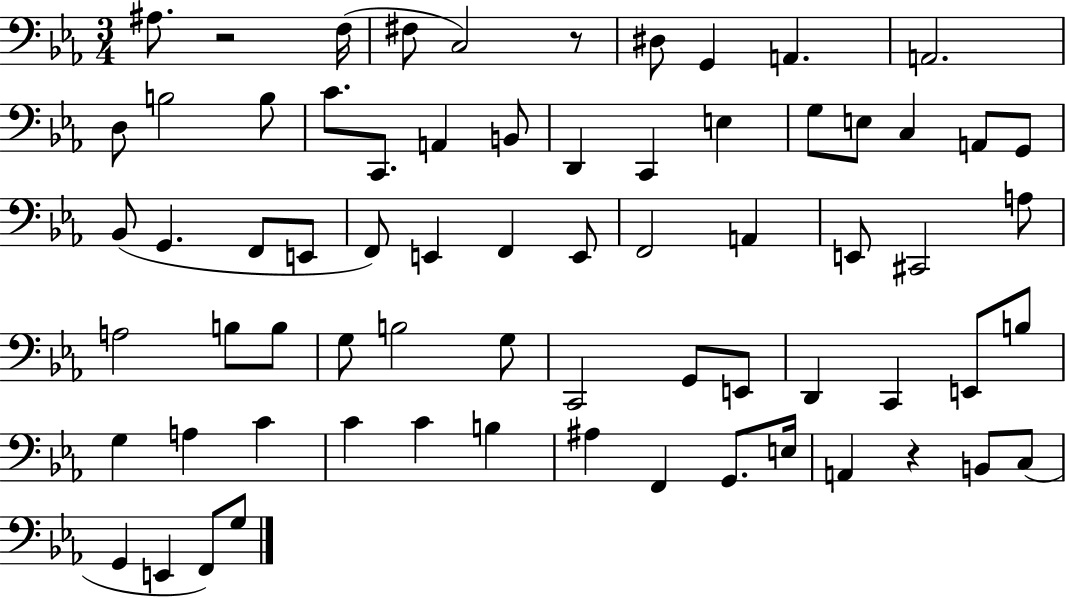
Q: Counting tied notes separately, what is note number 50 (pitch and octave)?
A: G3